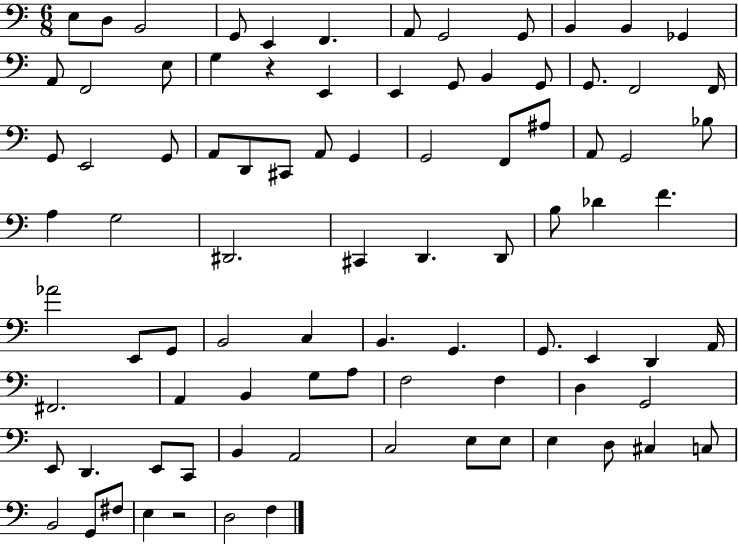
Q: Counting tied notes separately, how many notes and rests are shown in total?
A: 88